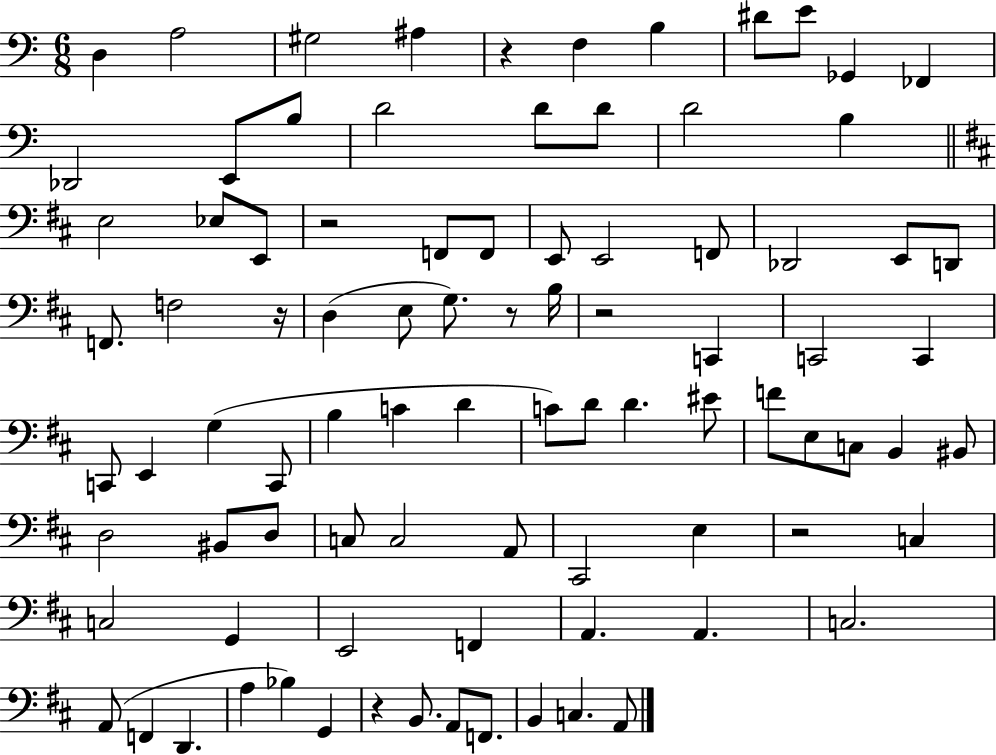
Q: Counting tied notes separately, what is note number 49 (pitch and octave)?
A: E#4